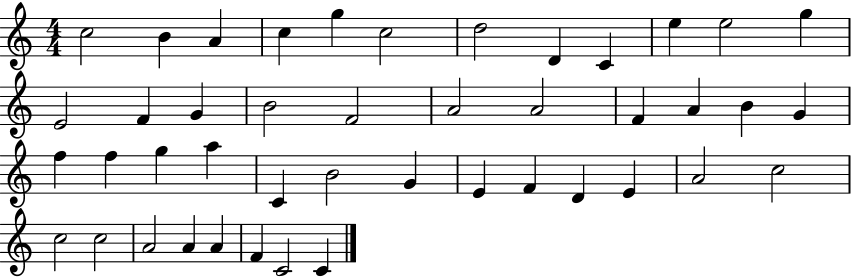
X:1
T:
M:4/4
L:1/8
K:C
c4 B2 A2 | c2 g2 c4 | d4 D2 C2 | e2 e4 g2 |
E4 F2 G2 | B4 F4 | A4 A4 | F2 A2 B2 G2 |
f2 f2 g2 a2 | C2 B4 G2 | E2 F2 D2 E2 | A4 c4 |
c4 c4 | A4 A2 A2 | F2 C4 C2 |]